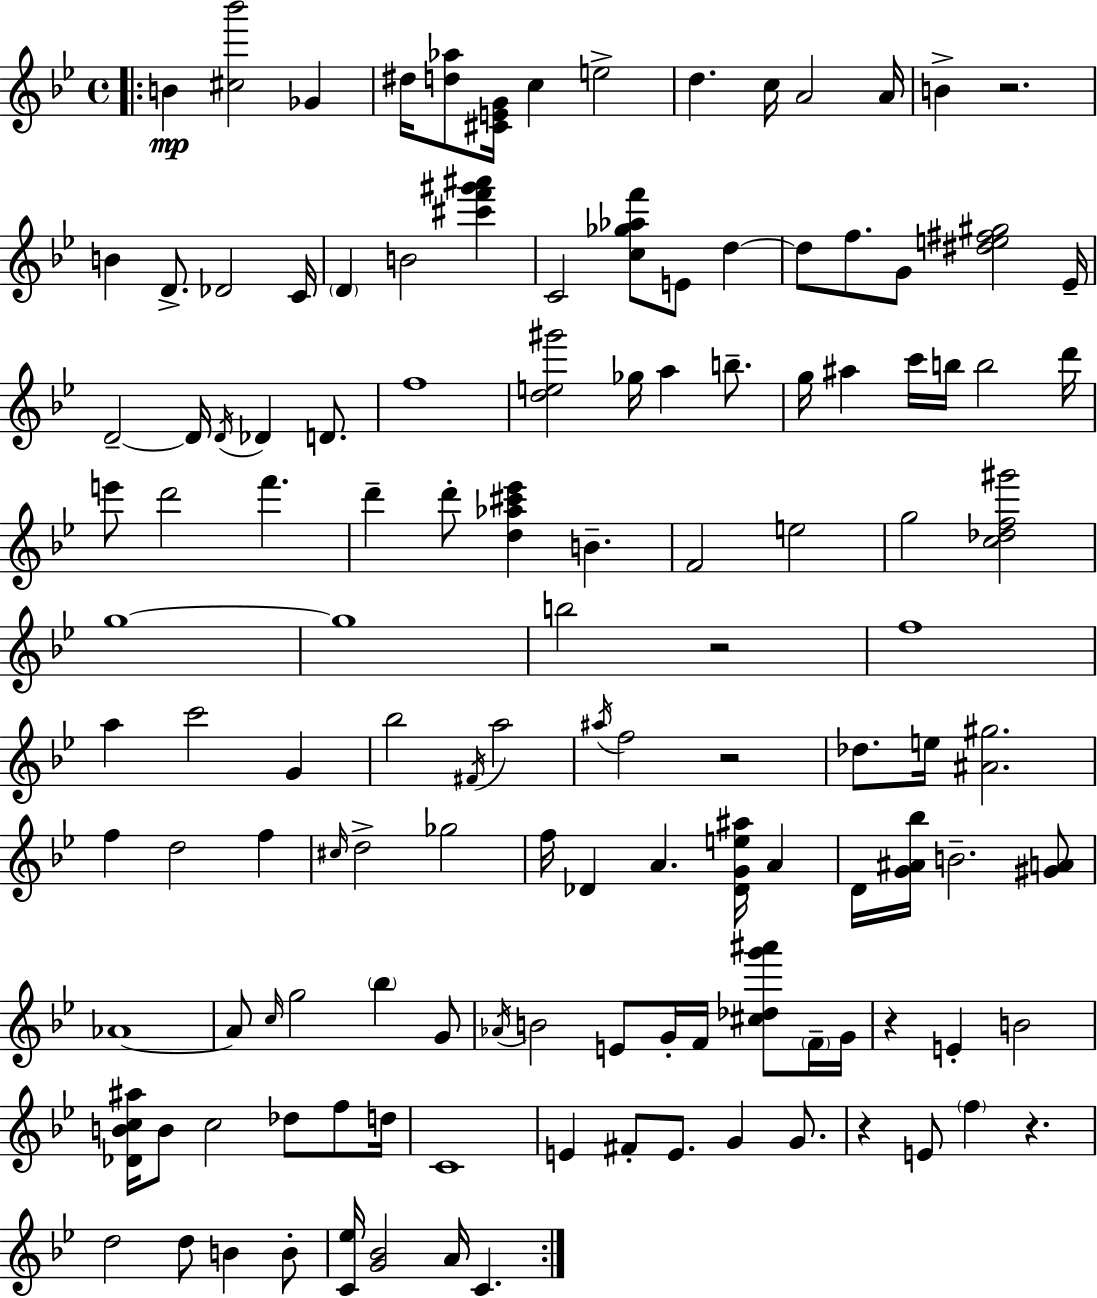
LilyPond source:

{
  \clef treble
  \time 4/4
  \defaultTimeSignature
  \key g \minor
  \repeat volta 2 { \bar ".|:" b'4\mp <cis'' bes'''>2 ges'4 | dis''16 <d'' aes''>8 <cis' e' g'>16 c''4 e''2-> | d''4. c''16 a'2 a'16 | b'4-> r2. | \break b'4 d'8.-> des'2 c'16 | \parenthesize d'4 b'2 <cis''' f''' gis''' ais'''>4 | c'2 <c'' ges'' aes'' f'''>8 e'8 d''4~ | d''8 f''8. g'8 <dis'' e'' fis'' gis''>2 ees'16-- | \break d'2--~ d'16 \acciaccatura { d'16 } des'4 d'8. | f''1 | <d'' e'' gis'''>2 ges''16 a''4 b''8.-- | g''16 ais''4 c'''16 b''16 b''2 d'''16 | \break e'''8 d'''2 f'''4. | d'''4-- d'''8-. <d'' aes'' cis''' ees'''>4 b'4.-- | f'2 e''2 | g''2 <c'' des'' f'' gis'''>2 | \break g''1~ | g''1 | b''2 r2 | f''1 | \break a''4 c'''2 g'4 | bes''2 \acciaccatura { fis'16 } a''2 | \acciaccatura { ais''16 } f''2 r2 | des''8. e''16 <ais' gis''>2. | \break f''4 d''2 f''4 | \grace { cis''16 } d''2-> ges''2 | f''16 des'4 a'4. <des' g' e'' ais''>16 a'4 | d'16 <g' ais' bes''>16 b'2.-- <gis' a'>8 | \break aes'1~ | aes'8 \grace { c''16 } g''2 \parenthesize bes''4 g'8 | \acciaccatura { aes'16 } b'2 e'8 g'16-. f'16 <cis'' des'' g''' ais'''>8 \parenthesize f'16-- g'16 | r4 e'4-. b'2 | \break <des' b' c'' ais''>16 b'8 c''2 des''8 f''8 d''16 | c'1 | e'4 fis'8-. e'8. g'4 g'8. | r4 e'8 \parenthesize f''4 r4. | \break d''2 d''8 b'4 b'8-. | <c' ees''>16 <g' bes'>2 a'16 c'4. | }
}